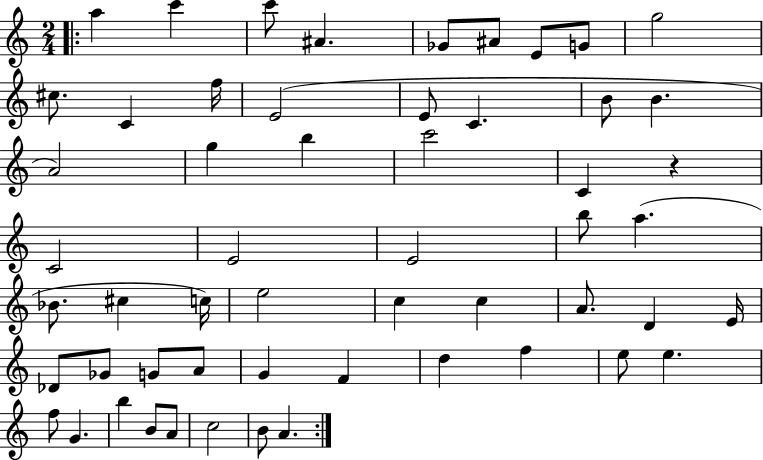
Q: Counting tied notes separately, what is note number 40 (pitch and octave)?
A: A4